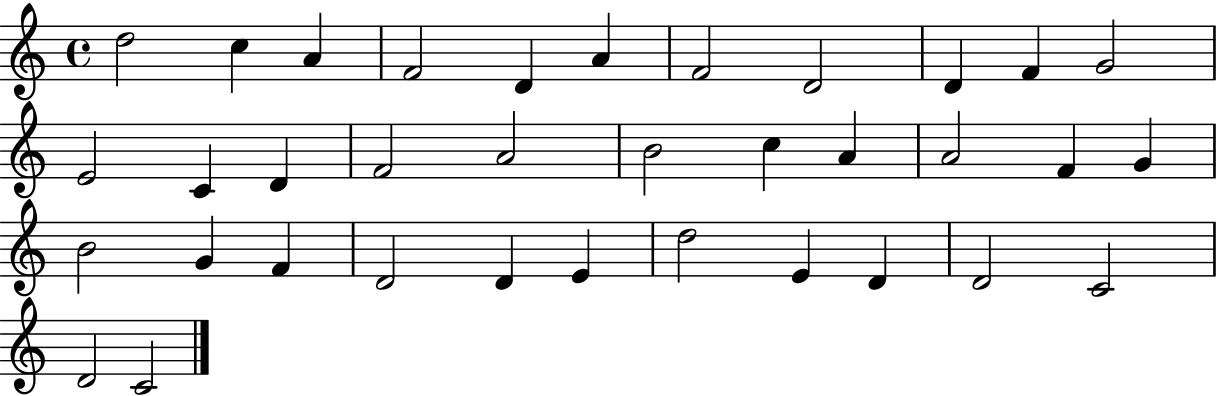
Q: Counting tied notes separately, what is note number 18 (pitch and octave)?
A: C5